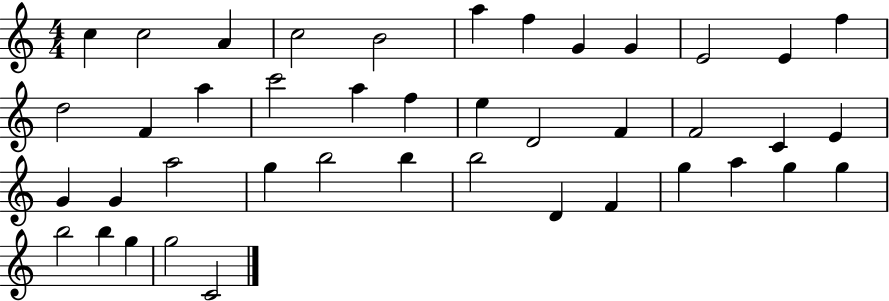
{
  \clef treble
  \numericTimeSignature
  \time 4/4
  \key c \major
  c''4 c''2 a'4 | c''2 b'2 | a''4 f''4 g'4 g'4 | e'2 e'4 f''4 | \break d''2 f'4 a''4 | c'''2 a''4 f''4 | e''4 d'2 f'4 | f'2 c'4 e'4 | \break g'4 g'4 a''2 | g''4 b''2 b''4 | b''2 d'4 f'4 | g''4 a''4 g''4 g''4 | \break b''2 b''4 g''4 | g''2 c'2 | \bar "|."
}